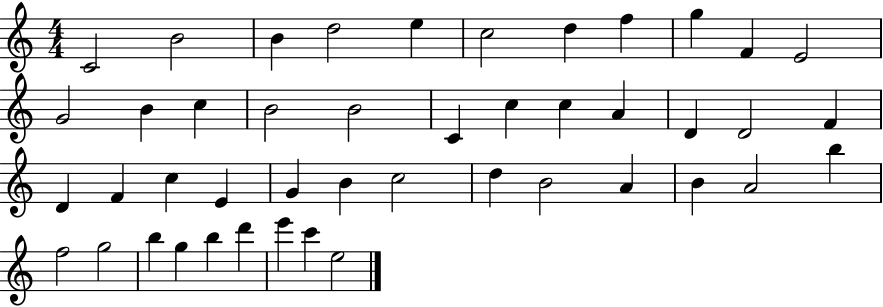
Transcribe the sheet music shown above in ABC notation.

X:1
T:
M:4/4
L:1/8
K:C
C4 B4 | B2 d4 e2 | c4 d2 f2 | g2 F2 E4 |
G4 B2 c2 | B4 B4 | C2 c2 c2 A2 | D2 D4 F2 |
D2 F2 c2 E2 | G2 B2 c4 | d2 B4 A2 | B2 A4 b2 |
f4 g4 | b2 g2 b2 d'2 | e'2 c'2 e4 |]